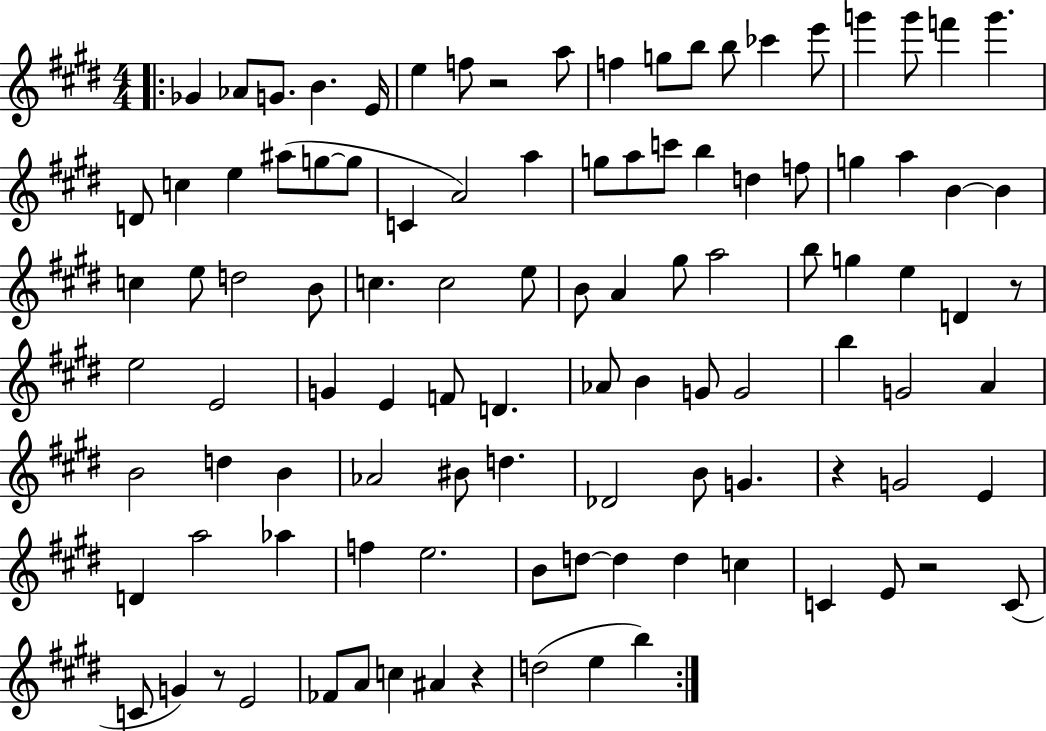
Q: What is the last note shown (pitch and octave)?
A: B5